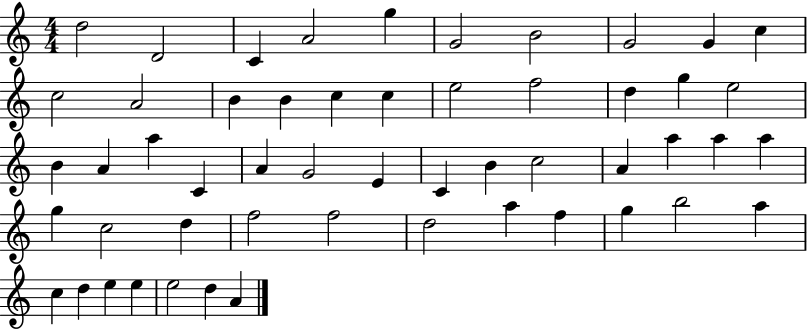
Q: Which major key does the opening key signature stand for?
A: C major